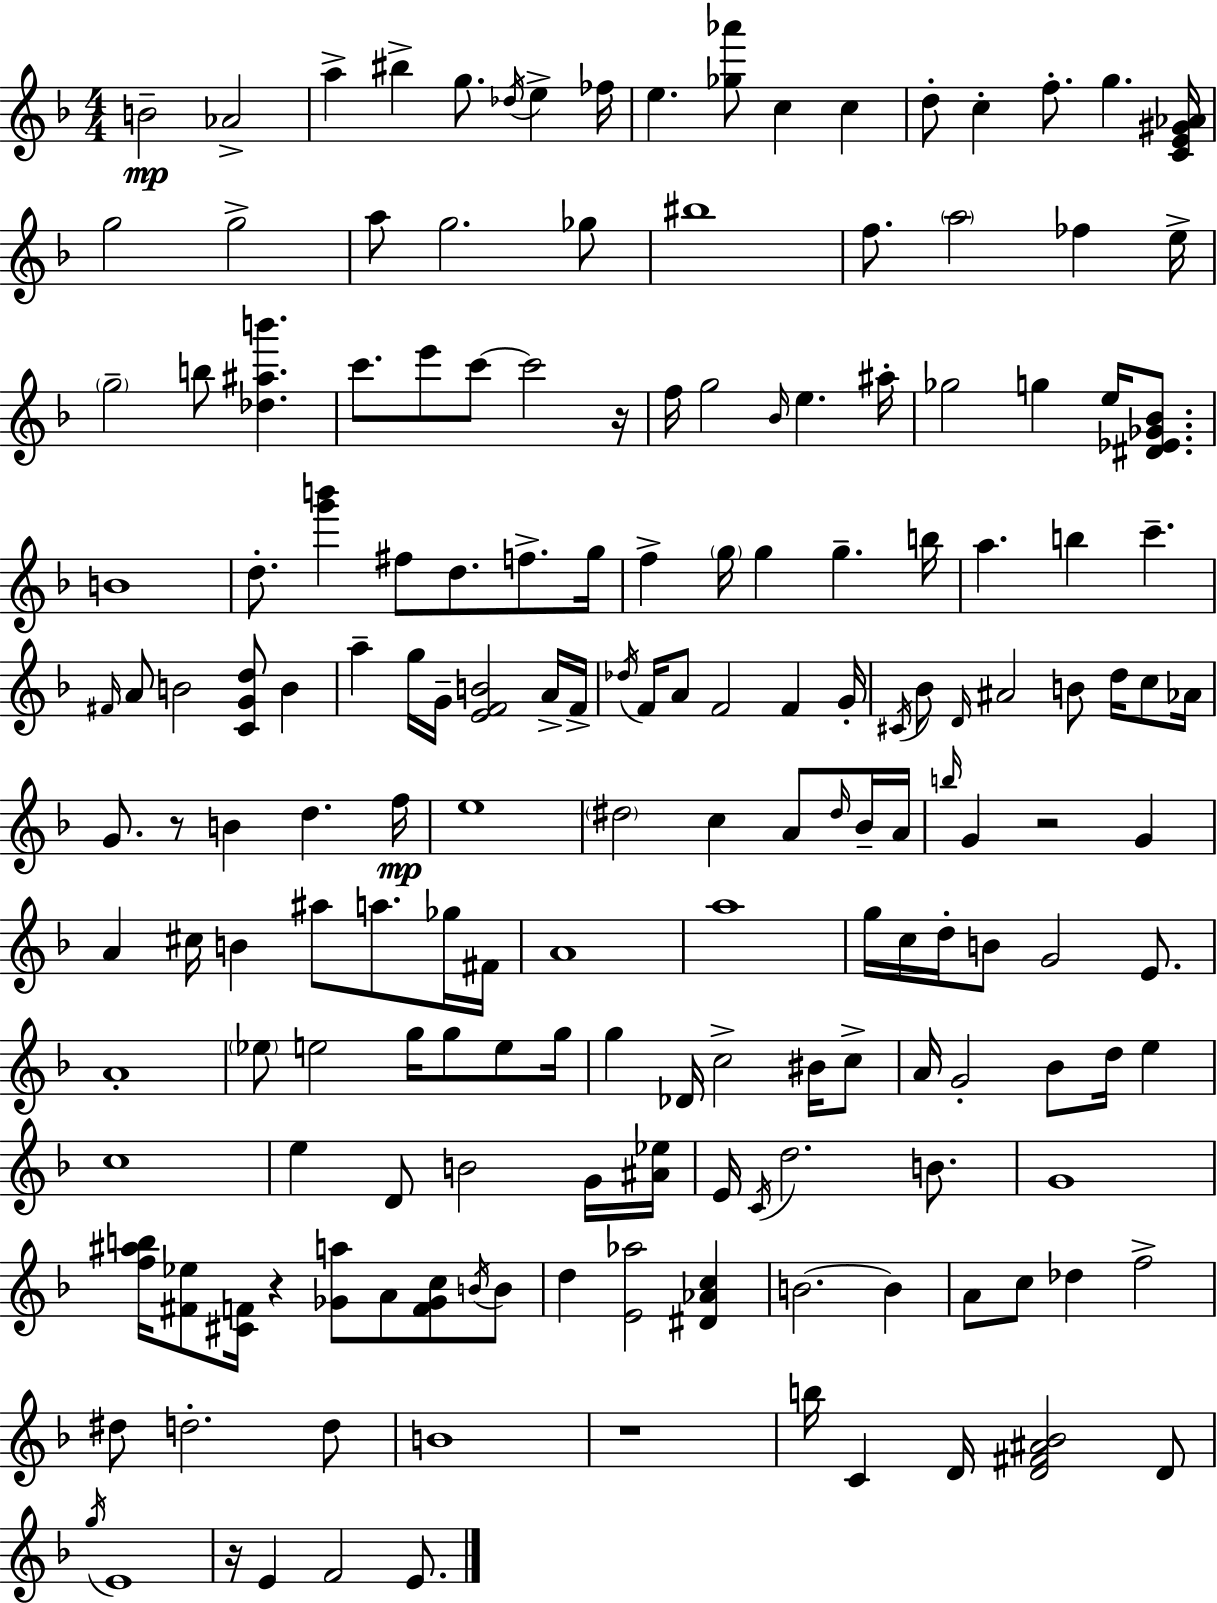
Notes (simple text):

B4/h Ab4/h A5/q B#5/q G5/e. {Db5/s} E5/q Fb5/s E5/q. [Gb5,Ab6]/e C5/q C5/q D5/e C5/q F5/e. G5/q. [C4,E4,G#4,Ab4]/s G5/h G5/h A5/e G5/h. Gb5/e B#5/w F5/e. A5/h Fb5/q E5/s G5/h B5/e [Db5,A#5,B6]/q. C6/e. E6/e C6/e C6/h R/s F5/s G5/h {Bb4/s} E5/q. A#5/s Gb5/h G5/q E5/s [D#4,Eb4,Gb4,Bb4]/e. B4/w D5/e. [G6,B6]/q F#5/e D5/e. F5/e. G5/s F5/q G5/s G5/q G5/q. B5/s A5/q. B5/q C6/q. {F#4/s} A4/e B4/h [C4,G4,D5]/e B4/q A5/q G5/s G4/s [E4,F4,B4]/h A4/s F4/s {Db5/s} F4/s A4/e F4/h F4/q G4/s {C#4/s} Bb4/e {D4/s} A#4/h B4/e D5/s C5/e Ab4/s G4/e. R/e B4/q D5/q. F5/s E5/w D#5/h C5/q A4/e {D#5/s} Bb4/s A4/s {B5/s} G4/q R/h G4/q A4/q C#5/s B4/q A#5/e A5/e. Gb5/s F#4/s A4/w A5/w G5/s C5/s D5/s B4/e G4/h E4/e. A4/w Eb5/e E5/h G5/s G5/e E5/e G5/s G5/q Db4/s C5/h B#4/s C5/e A4/s G4/h Bb4/e D5/s E5/q C5/w E5/q D4/e B4/h G4/s [A#4,Eb5]/s E4/s {C4/s} D5/h. B4/e. G4/w [F5,A#5,B5]/s [F#4,Eb5]/e [C#4,F4]/s R/q [Gb4,A5]/e A4/e [F4,Gb4,C5]/e {B4/s} B4/e D5/q [E4,Ab5]/h [D#4,Ab4,C5]/q B4/h. B4/q A4/e C5/e Db5/q F5/h D#5/e D5/h. D5/e B4/w R/w B5/s C4/q D4/s [D4,F#4,A#4,Bb4]/h D4/e {G5/s} E4/w R/s E4/q F4/h E4/e.